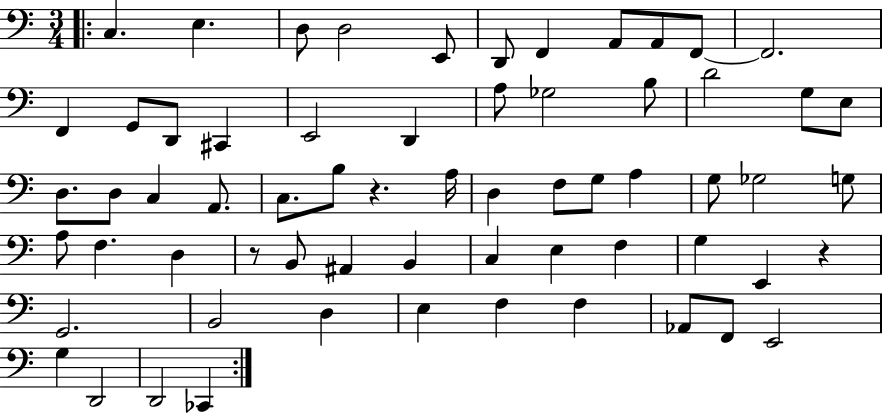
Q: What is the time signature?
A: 3/4